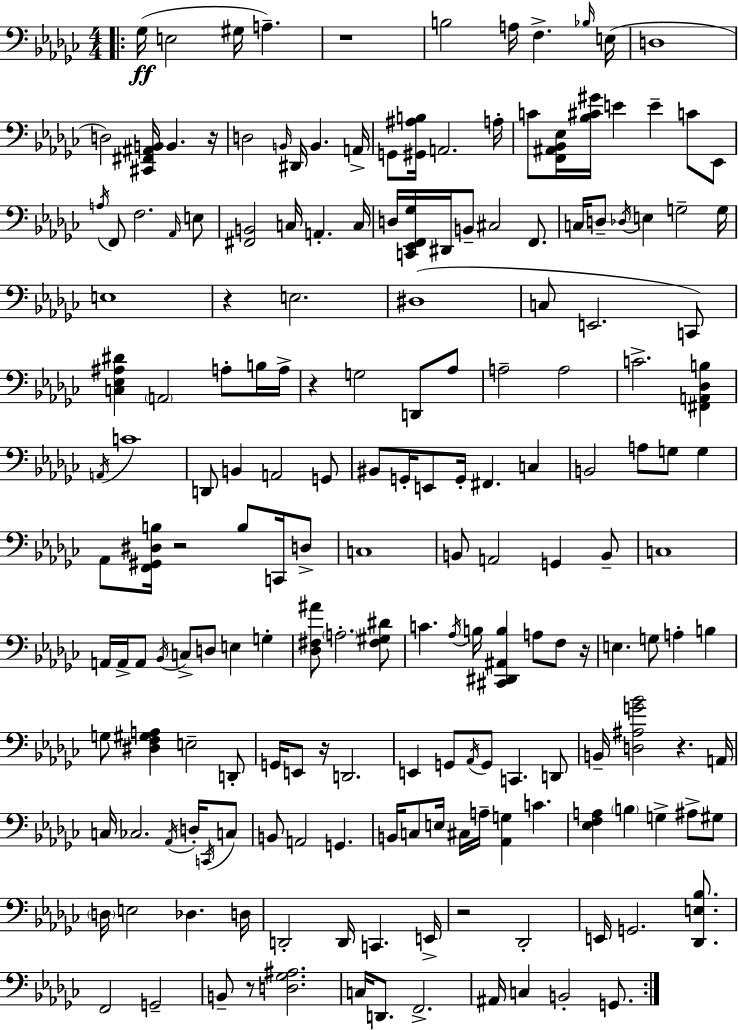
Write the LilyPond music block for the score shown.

{
  \clef bass
  \numericTimeSignature
  \time 4/4
  \key ees \minor
  \repeat volta 2 { \bar ".|:" ges16(\ff e2 gis16 a4.--) | r1 | b2 a16 f4.-> \grace { bes16 } e16( | d1 | \break d2) <cis, fis, ais, b,>16 b,4. r16 | d2 \grace { b,16 } dis,16 b,4. a,16-> | g,8 <gis, ais b>16 a,2. a16-. | c'8 <f, ais, bes, ees>16 <bes cis' gis'>16 e'4 e'4-- c'8 ees,8 | \break \acciaccatura { a16 } f,8 f2. \grace { aes,16 } e8 | <fis, b,>2 c16 a,4.-. c16 | d16 <c, ees, f, ges>16 dis,16 b,8-- cis2 f,8. | c16 d8-- \acciaccatura { des16 } e4 g2-- g16 | \break e1 | r4 e2. | dis1( | c8 e,2. c,8) | \break <c ees ais dis'>4 \parenthesize a,2 a8-. b16 a16-> | r4 g2 d,8 aes8 | a2-- a2 | c'2.-> <fis, a, des b>4 | \break \acciaccatura { a,16 } c'1 | d,8 b,4 a,2 g,8 | bis,8 g,16-. e,8 g,16-. fis,4. c4 | b,2 a8 g8 g4 | \break aes,8 <f, gis, dis b>16 r2 b8 c,16 d8-> | c1 | b,8 a,2 g,4 b,8-- | c1 | \break a,16 a,16-> a,8 \acciaccatura { bes,16 } c8-> d8 e4 g4-. | <des fis ais'>8 \parenthesize a2.-. <fis gis dis'>8 | c'4. \acciaccatura { aes16 } b16 <cis, dis, ais, b>4 a8 f8 r16 | e4. g8 a4-. b4 | \break g8 <dis f gis a>4 e2-- d,8-. | g,16 e,8 r16 d,2. | e,4 g,8 \acciaccatura { aes,16 } g,8 c,4. d,8 | b,16-- <d ais g' bes'>2 r4. a,16 | \break c16 ces2. \acciaccatura { aes,16 } d16-. \acciaccatura { c,16 } c8 | b,8 a,2 g,4. | b,16 c8 e16 cis16 a16-- <aes, g>4 c'4. | <ees f a>4 \parenthesize b4 g4-> ais8-> gis8 | \break \parenthesize d16 e2 des4. d16 | d,2-. d,16 c,4. e,16-> | r2 des,2-. | e,16 g,2. <des, e bes>8. | \break f,2 g,2-- | b,8-- r8 <d ges ais>2. | c16 d,8. f,2.-> | ais,16 c4 b,2-. g,8. | \break }
}